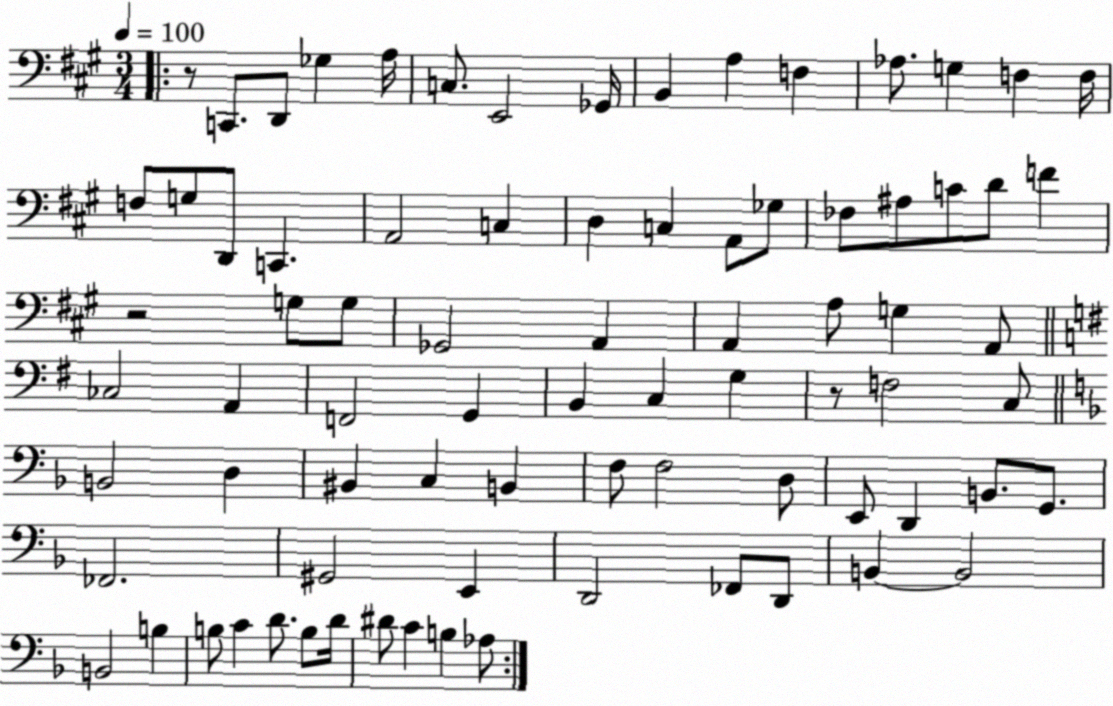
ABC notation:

X:1
T:
M:3/4
L:1/8
Q:1/4=100
K:A clef=bass
|: z =C,,3/2 D,, _G,2 A,/2 | =C,3/2 E,,4 _G,,/2 | B,,2 A,2 =F,2 | _A,3/2 =G,2 =F,2 =F,/2 |
=F, =G, D,, =C,,3 | A,,4 =C,2 | D,2 =C,2 A,, _G, | _F, ^A, =C D =F2 |
z4 =G, =G, | _G,,4 A,,2 | A,,2 A, =G,2 A,, ||
K:G clef=bass
_C,4 A,,2 | =F,,4 G,,2 | B,,2 C,2 G,2 | z =F,4 C, ||
K:F clef=bass
=B,,4 D,2 | ^B,,2 C,2 =B,,2 | F, F,4 D, | E,, D,,2 =B,,3/2 G,,3/2 |
_F,,6 | ^G,,4 E,,2 | D,,4 _F,, D,, | =B,,2- =B,,4 |
=B,,4 =B,2 | =B, C2 D3/2 =B, D/2 | ^D C2 =B,2 _A, :|